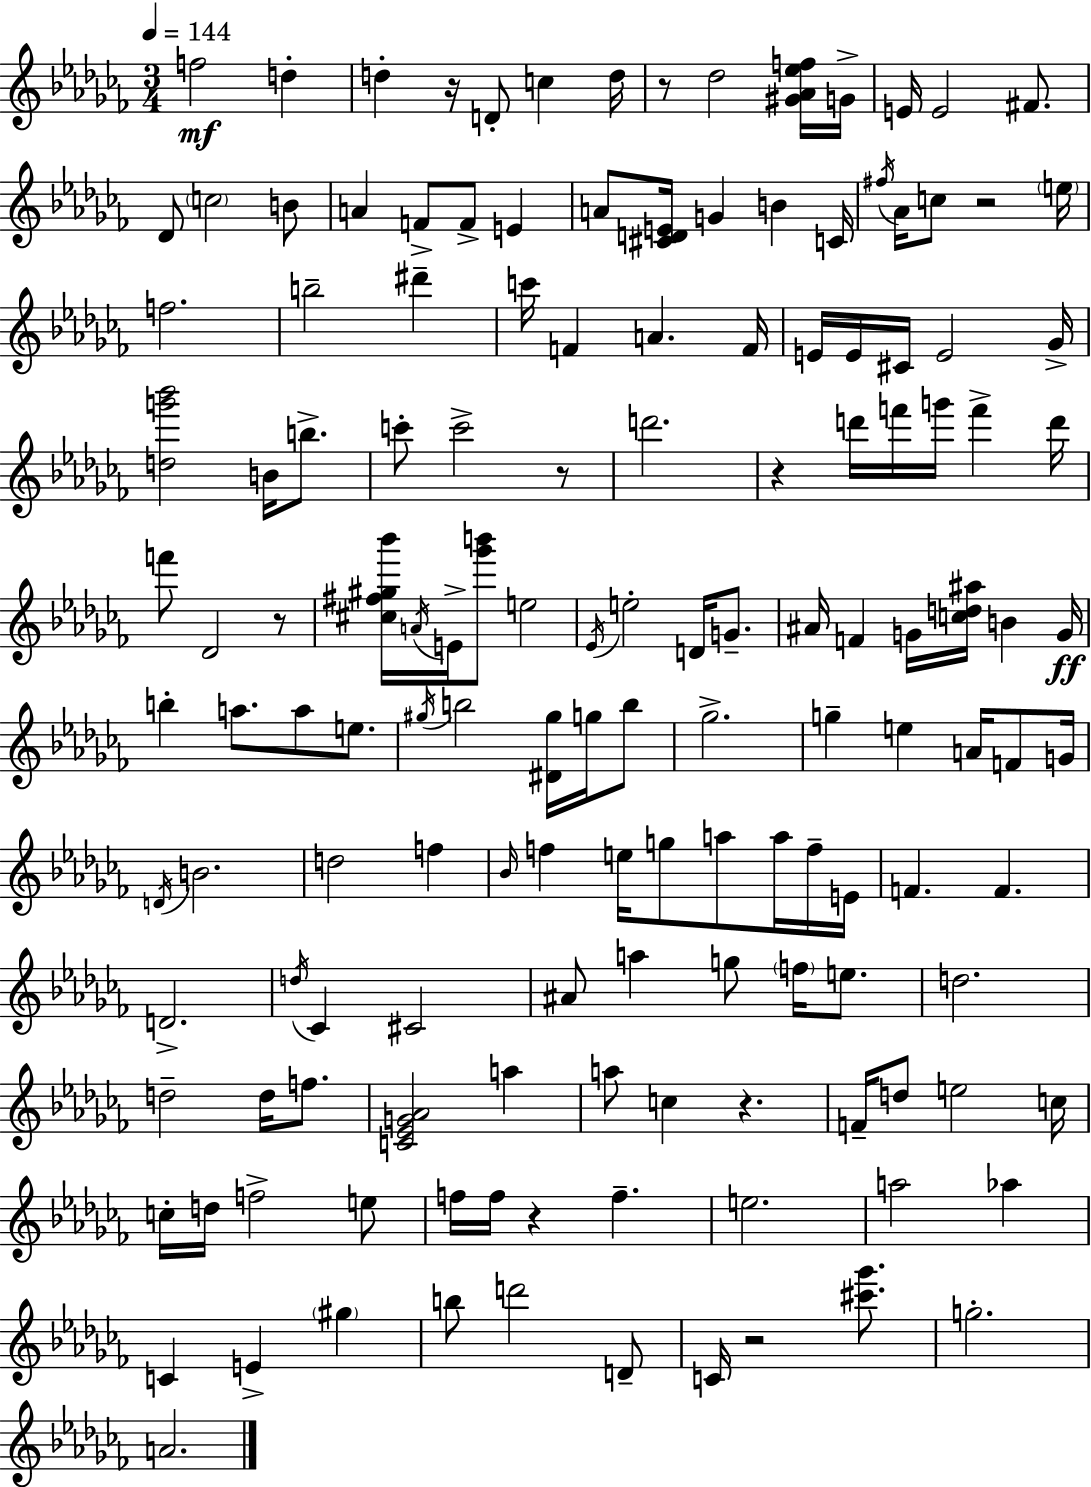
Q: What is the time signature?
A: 3/4